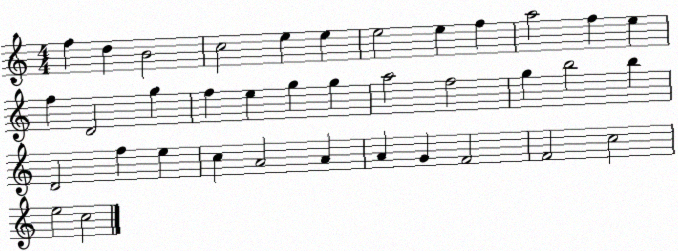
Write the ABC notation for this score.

X:1
T:
M:4/4
L:1/8
K:C
f2 d2 B4 | c4 e2 e2 | e4 e2 f2 | a4 f2 e2 |
f2 D4 g2 | f2 e2 g2 g2 | a4 f4 | g2 b4 b2 |
D4 f2 e2 | c2 A4 A2 | A2 G2 F4 | F4 c4 |
e4 c4 |]